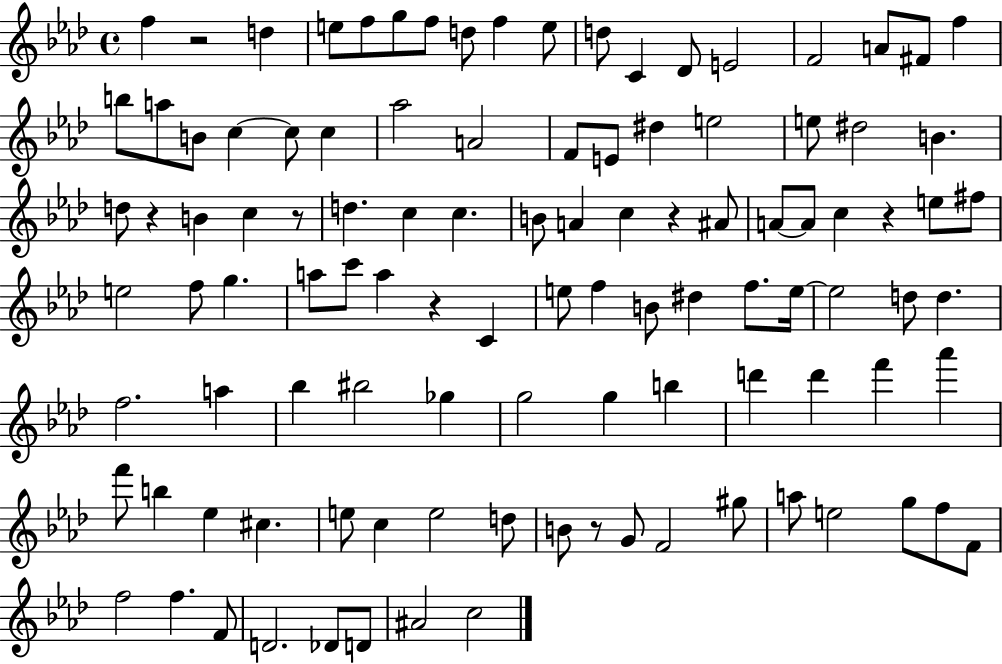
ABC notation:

X:1
T:
M:C
L:1/8
K:Ab
f2 z4 =d2 | =e f g f =d f2 =e | =d C2 _D =E4 | F4 =A ^F =f2 |
=b =a =B c2- c c2 | a4 =A4 | F =E ^d2 =e4 | =e ^d4 =B3 |
=d z2 =B2 c2 z | =d3 c2 c3 | =B =A2 c2 z2 ^A | =A- =A c2 z2 =e ^f |
=e4 f g3 | =a c' =a2 z2 C2 | =e f2 =B ^d2 f3/2 =e/2- | =e4 =d =d3 |
f6 =a2 | b2 ^b4 _g2 | g4 g2 =b2 | =d'2 =d'2 f'2 a'2 |
f' =b2 e2 ^c3 | =e c2 =e4 =d | =B z G F4 ^g | =a =e4 g f F |
f4 f3 F | =D6 _D =D | ^A4 c4 |]